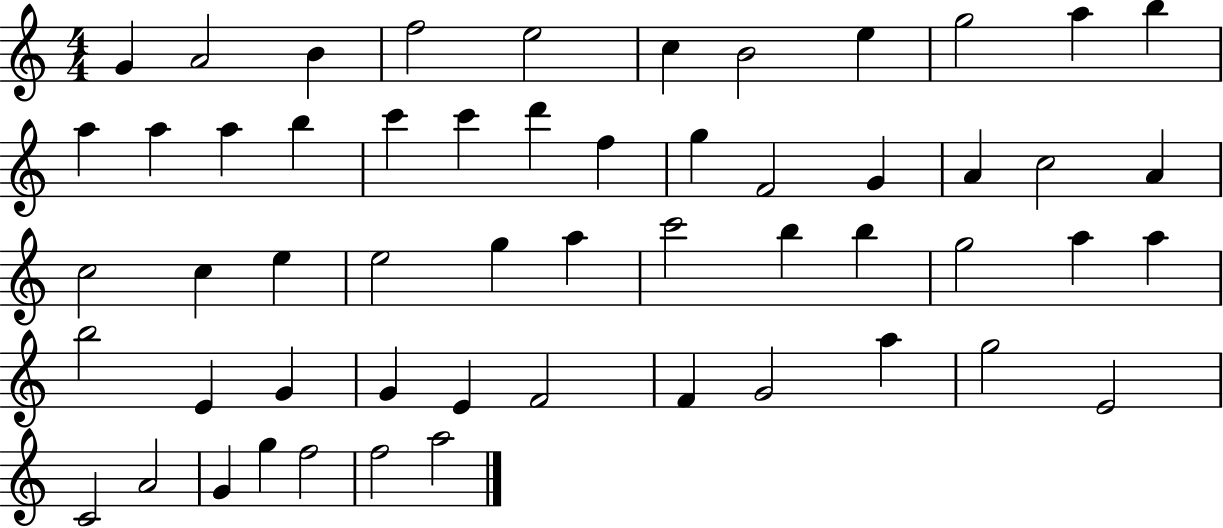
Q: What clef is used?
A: treble